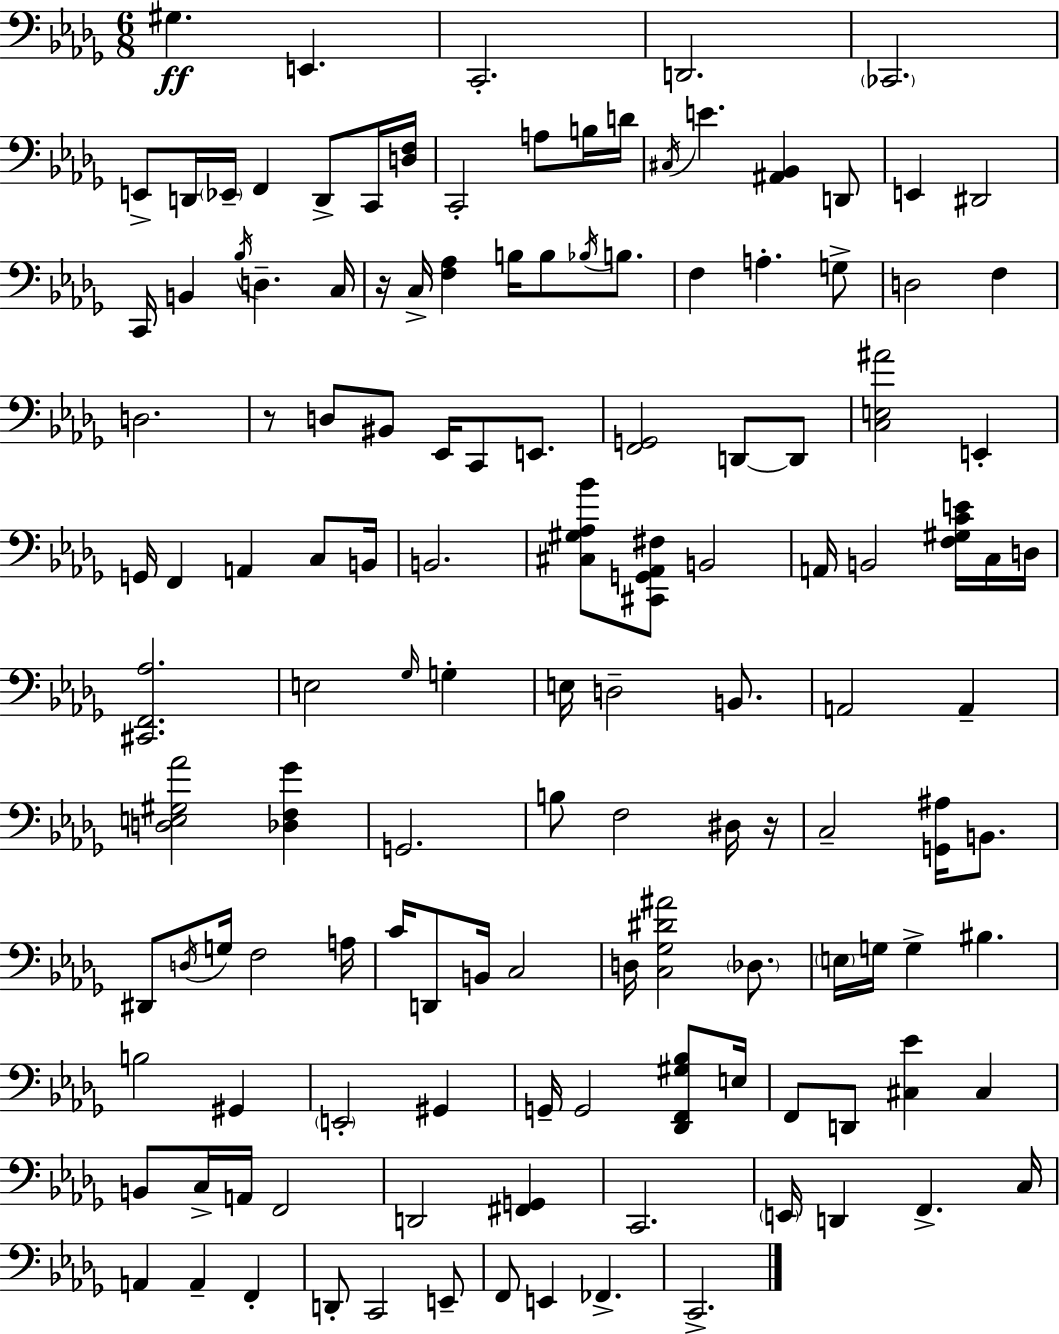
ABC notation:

X:1
T:
M:6/8
L:1/8
K:Bbm clef=bass
!ff!^G,3 =E,,3 | .C,,6 | =D,,6 | _C,,6 |
!accent!=E,, =D,,/2 !tenuto!_E,,/2 F,,2 !accent!=D,, C,,/2 [=D,F,]/2 | .C,,4 =A, =B,/2 =D/2 | {/^C,/2} =E3 [^A,,B,,]2 =D,, | =E,,2 ^D,,4 |
C,,/2 =B,,2 {/_B,/2} !tenuto!=D,3 C,/2 | z/2 !accent!C,/2 [F,A,]2 =B,/2 =B, {/_B,/2} =B,3/2 | F,2 .=A,3 !accent!=G, | =D,4 F,2 |
=D,6 | z =D, ^B,, E,,/2 C,, =E,,3/2 | [F,,=G,,]4 =D,,- =D,, | [C,=E,^A]4 .=E,,2 |
=G,,/2 F,,2 =A,,2 C, =B,,/2 | =B,,6 | [^C,^G,A,B] [^C,,=G,,A,,^F,] =B,,4 | =A,,/2 =B,,4 [F,^G,C=E]/2 C,/2 =D,/2 |
[^C,,F,,A,]6 | =E,4 {G,/2} .=G,2 | =E,/2 !tenuto!=D,4 =B,,3/2 | =A,,4 !tenuto!=A,,2 |
[=D,=E,^G,A]4 [_D,F,_G]2 | =G,,6 | =B, F,4 ^D,/2 z/2 | !tenuto!C,4 [=G,,^A,]/2 =B,,3/2 |
^D,, {/=D,/2} =G,/2 F,4 =A,/2 | C/2 =D,, =B,,/2 C,4 | =D,/2 [C,G,^D^A]4 _D,3/2 | =E,/2 =G,/2 !accent!=G,2 ^B,3 |
=B,4 ^G,,2 | .=E,,4 ^G,,2 | !tenuto!=G,,/2 =G,,4 [D,,F,,^G,B,] =E,/2 | F,, =D,, [^C,E]2 ^C,2 |
=B,, !accent!C,/2 =A,,/2 F,,4 | =D,,4 [^F,,=G,,]2 | C,,6 | =E,,/2 =D,,2 !accent!F,,3 C,/2 |
=A,,2 !tenuto!=A,,2 .F,,2 | .=D,, C,,4 !tenuto!=E,, | F,, =E,,2 !accent!_F,,3 | !accent!C,,6 |]